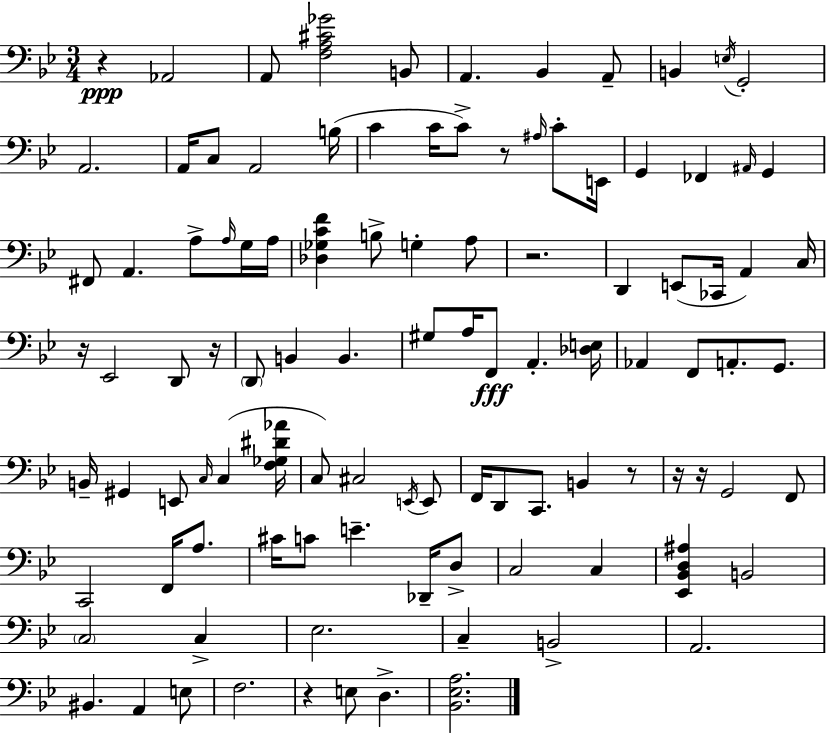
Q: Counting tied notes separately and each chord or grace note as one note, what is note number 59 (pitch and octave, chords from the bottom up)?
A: C3